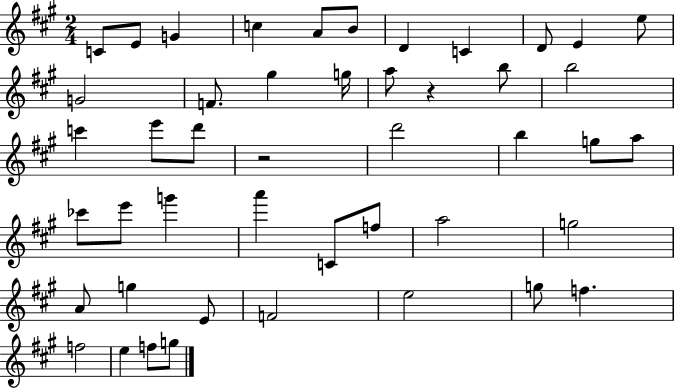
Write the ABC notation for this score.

X:1
T:
M:2/4
L:1/8
K:A
=C E =G2 | =c2 A B | D2 =C2 | D E2 e |
=G4 | =F3/2 g2 =g/2 | a z2 b | b4 |
=c'2 e' d' | z4 | d'4 | b2 =g a |
_c' e' =g'2 | a'2 =C =f | a4 | =g4 |
A =g2 E | =F4 | e4 | =g =f3 |
=f4 | e2 =f =g |]